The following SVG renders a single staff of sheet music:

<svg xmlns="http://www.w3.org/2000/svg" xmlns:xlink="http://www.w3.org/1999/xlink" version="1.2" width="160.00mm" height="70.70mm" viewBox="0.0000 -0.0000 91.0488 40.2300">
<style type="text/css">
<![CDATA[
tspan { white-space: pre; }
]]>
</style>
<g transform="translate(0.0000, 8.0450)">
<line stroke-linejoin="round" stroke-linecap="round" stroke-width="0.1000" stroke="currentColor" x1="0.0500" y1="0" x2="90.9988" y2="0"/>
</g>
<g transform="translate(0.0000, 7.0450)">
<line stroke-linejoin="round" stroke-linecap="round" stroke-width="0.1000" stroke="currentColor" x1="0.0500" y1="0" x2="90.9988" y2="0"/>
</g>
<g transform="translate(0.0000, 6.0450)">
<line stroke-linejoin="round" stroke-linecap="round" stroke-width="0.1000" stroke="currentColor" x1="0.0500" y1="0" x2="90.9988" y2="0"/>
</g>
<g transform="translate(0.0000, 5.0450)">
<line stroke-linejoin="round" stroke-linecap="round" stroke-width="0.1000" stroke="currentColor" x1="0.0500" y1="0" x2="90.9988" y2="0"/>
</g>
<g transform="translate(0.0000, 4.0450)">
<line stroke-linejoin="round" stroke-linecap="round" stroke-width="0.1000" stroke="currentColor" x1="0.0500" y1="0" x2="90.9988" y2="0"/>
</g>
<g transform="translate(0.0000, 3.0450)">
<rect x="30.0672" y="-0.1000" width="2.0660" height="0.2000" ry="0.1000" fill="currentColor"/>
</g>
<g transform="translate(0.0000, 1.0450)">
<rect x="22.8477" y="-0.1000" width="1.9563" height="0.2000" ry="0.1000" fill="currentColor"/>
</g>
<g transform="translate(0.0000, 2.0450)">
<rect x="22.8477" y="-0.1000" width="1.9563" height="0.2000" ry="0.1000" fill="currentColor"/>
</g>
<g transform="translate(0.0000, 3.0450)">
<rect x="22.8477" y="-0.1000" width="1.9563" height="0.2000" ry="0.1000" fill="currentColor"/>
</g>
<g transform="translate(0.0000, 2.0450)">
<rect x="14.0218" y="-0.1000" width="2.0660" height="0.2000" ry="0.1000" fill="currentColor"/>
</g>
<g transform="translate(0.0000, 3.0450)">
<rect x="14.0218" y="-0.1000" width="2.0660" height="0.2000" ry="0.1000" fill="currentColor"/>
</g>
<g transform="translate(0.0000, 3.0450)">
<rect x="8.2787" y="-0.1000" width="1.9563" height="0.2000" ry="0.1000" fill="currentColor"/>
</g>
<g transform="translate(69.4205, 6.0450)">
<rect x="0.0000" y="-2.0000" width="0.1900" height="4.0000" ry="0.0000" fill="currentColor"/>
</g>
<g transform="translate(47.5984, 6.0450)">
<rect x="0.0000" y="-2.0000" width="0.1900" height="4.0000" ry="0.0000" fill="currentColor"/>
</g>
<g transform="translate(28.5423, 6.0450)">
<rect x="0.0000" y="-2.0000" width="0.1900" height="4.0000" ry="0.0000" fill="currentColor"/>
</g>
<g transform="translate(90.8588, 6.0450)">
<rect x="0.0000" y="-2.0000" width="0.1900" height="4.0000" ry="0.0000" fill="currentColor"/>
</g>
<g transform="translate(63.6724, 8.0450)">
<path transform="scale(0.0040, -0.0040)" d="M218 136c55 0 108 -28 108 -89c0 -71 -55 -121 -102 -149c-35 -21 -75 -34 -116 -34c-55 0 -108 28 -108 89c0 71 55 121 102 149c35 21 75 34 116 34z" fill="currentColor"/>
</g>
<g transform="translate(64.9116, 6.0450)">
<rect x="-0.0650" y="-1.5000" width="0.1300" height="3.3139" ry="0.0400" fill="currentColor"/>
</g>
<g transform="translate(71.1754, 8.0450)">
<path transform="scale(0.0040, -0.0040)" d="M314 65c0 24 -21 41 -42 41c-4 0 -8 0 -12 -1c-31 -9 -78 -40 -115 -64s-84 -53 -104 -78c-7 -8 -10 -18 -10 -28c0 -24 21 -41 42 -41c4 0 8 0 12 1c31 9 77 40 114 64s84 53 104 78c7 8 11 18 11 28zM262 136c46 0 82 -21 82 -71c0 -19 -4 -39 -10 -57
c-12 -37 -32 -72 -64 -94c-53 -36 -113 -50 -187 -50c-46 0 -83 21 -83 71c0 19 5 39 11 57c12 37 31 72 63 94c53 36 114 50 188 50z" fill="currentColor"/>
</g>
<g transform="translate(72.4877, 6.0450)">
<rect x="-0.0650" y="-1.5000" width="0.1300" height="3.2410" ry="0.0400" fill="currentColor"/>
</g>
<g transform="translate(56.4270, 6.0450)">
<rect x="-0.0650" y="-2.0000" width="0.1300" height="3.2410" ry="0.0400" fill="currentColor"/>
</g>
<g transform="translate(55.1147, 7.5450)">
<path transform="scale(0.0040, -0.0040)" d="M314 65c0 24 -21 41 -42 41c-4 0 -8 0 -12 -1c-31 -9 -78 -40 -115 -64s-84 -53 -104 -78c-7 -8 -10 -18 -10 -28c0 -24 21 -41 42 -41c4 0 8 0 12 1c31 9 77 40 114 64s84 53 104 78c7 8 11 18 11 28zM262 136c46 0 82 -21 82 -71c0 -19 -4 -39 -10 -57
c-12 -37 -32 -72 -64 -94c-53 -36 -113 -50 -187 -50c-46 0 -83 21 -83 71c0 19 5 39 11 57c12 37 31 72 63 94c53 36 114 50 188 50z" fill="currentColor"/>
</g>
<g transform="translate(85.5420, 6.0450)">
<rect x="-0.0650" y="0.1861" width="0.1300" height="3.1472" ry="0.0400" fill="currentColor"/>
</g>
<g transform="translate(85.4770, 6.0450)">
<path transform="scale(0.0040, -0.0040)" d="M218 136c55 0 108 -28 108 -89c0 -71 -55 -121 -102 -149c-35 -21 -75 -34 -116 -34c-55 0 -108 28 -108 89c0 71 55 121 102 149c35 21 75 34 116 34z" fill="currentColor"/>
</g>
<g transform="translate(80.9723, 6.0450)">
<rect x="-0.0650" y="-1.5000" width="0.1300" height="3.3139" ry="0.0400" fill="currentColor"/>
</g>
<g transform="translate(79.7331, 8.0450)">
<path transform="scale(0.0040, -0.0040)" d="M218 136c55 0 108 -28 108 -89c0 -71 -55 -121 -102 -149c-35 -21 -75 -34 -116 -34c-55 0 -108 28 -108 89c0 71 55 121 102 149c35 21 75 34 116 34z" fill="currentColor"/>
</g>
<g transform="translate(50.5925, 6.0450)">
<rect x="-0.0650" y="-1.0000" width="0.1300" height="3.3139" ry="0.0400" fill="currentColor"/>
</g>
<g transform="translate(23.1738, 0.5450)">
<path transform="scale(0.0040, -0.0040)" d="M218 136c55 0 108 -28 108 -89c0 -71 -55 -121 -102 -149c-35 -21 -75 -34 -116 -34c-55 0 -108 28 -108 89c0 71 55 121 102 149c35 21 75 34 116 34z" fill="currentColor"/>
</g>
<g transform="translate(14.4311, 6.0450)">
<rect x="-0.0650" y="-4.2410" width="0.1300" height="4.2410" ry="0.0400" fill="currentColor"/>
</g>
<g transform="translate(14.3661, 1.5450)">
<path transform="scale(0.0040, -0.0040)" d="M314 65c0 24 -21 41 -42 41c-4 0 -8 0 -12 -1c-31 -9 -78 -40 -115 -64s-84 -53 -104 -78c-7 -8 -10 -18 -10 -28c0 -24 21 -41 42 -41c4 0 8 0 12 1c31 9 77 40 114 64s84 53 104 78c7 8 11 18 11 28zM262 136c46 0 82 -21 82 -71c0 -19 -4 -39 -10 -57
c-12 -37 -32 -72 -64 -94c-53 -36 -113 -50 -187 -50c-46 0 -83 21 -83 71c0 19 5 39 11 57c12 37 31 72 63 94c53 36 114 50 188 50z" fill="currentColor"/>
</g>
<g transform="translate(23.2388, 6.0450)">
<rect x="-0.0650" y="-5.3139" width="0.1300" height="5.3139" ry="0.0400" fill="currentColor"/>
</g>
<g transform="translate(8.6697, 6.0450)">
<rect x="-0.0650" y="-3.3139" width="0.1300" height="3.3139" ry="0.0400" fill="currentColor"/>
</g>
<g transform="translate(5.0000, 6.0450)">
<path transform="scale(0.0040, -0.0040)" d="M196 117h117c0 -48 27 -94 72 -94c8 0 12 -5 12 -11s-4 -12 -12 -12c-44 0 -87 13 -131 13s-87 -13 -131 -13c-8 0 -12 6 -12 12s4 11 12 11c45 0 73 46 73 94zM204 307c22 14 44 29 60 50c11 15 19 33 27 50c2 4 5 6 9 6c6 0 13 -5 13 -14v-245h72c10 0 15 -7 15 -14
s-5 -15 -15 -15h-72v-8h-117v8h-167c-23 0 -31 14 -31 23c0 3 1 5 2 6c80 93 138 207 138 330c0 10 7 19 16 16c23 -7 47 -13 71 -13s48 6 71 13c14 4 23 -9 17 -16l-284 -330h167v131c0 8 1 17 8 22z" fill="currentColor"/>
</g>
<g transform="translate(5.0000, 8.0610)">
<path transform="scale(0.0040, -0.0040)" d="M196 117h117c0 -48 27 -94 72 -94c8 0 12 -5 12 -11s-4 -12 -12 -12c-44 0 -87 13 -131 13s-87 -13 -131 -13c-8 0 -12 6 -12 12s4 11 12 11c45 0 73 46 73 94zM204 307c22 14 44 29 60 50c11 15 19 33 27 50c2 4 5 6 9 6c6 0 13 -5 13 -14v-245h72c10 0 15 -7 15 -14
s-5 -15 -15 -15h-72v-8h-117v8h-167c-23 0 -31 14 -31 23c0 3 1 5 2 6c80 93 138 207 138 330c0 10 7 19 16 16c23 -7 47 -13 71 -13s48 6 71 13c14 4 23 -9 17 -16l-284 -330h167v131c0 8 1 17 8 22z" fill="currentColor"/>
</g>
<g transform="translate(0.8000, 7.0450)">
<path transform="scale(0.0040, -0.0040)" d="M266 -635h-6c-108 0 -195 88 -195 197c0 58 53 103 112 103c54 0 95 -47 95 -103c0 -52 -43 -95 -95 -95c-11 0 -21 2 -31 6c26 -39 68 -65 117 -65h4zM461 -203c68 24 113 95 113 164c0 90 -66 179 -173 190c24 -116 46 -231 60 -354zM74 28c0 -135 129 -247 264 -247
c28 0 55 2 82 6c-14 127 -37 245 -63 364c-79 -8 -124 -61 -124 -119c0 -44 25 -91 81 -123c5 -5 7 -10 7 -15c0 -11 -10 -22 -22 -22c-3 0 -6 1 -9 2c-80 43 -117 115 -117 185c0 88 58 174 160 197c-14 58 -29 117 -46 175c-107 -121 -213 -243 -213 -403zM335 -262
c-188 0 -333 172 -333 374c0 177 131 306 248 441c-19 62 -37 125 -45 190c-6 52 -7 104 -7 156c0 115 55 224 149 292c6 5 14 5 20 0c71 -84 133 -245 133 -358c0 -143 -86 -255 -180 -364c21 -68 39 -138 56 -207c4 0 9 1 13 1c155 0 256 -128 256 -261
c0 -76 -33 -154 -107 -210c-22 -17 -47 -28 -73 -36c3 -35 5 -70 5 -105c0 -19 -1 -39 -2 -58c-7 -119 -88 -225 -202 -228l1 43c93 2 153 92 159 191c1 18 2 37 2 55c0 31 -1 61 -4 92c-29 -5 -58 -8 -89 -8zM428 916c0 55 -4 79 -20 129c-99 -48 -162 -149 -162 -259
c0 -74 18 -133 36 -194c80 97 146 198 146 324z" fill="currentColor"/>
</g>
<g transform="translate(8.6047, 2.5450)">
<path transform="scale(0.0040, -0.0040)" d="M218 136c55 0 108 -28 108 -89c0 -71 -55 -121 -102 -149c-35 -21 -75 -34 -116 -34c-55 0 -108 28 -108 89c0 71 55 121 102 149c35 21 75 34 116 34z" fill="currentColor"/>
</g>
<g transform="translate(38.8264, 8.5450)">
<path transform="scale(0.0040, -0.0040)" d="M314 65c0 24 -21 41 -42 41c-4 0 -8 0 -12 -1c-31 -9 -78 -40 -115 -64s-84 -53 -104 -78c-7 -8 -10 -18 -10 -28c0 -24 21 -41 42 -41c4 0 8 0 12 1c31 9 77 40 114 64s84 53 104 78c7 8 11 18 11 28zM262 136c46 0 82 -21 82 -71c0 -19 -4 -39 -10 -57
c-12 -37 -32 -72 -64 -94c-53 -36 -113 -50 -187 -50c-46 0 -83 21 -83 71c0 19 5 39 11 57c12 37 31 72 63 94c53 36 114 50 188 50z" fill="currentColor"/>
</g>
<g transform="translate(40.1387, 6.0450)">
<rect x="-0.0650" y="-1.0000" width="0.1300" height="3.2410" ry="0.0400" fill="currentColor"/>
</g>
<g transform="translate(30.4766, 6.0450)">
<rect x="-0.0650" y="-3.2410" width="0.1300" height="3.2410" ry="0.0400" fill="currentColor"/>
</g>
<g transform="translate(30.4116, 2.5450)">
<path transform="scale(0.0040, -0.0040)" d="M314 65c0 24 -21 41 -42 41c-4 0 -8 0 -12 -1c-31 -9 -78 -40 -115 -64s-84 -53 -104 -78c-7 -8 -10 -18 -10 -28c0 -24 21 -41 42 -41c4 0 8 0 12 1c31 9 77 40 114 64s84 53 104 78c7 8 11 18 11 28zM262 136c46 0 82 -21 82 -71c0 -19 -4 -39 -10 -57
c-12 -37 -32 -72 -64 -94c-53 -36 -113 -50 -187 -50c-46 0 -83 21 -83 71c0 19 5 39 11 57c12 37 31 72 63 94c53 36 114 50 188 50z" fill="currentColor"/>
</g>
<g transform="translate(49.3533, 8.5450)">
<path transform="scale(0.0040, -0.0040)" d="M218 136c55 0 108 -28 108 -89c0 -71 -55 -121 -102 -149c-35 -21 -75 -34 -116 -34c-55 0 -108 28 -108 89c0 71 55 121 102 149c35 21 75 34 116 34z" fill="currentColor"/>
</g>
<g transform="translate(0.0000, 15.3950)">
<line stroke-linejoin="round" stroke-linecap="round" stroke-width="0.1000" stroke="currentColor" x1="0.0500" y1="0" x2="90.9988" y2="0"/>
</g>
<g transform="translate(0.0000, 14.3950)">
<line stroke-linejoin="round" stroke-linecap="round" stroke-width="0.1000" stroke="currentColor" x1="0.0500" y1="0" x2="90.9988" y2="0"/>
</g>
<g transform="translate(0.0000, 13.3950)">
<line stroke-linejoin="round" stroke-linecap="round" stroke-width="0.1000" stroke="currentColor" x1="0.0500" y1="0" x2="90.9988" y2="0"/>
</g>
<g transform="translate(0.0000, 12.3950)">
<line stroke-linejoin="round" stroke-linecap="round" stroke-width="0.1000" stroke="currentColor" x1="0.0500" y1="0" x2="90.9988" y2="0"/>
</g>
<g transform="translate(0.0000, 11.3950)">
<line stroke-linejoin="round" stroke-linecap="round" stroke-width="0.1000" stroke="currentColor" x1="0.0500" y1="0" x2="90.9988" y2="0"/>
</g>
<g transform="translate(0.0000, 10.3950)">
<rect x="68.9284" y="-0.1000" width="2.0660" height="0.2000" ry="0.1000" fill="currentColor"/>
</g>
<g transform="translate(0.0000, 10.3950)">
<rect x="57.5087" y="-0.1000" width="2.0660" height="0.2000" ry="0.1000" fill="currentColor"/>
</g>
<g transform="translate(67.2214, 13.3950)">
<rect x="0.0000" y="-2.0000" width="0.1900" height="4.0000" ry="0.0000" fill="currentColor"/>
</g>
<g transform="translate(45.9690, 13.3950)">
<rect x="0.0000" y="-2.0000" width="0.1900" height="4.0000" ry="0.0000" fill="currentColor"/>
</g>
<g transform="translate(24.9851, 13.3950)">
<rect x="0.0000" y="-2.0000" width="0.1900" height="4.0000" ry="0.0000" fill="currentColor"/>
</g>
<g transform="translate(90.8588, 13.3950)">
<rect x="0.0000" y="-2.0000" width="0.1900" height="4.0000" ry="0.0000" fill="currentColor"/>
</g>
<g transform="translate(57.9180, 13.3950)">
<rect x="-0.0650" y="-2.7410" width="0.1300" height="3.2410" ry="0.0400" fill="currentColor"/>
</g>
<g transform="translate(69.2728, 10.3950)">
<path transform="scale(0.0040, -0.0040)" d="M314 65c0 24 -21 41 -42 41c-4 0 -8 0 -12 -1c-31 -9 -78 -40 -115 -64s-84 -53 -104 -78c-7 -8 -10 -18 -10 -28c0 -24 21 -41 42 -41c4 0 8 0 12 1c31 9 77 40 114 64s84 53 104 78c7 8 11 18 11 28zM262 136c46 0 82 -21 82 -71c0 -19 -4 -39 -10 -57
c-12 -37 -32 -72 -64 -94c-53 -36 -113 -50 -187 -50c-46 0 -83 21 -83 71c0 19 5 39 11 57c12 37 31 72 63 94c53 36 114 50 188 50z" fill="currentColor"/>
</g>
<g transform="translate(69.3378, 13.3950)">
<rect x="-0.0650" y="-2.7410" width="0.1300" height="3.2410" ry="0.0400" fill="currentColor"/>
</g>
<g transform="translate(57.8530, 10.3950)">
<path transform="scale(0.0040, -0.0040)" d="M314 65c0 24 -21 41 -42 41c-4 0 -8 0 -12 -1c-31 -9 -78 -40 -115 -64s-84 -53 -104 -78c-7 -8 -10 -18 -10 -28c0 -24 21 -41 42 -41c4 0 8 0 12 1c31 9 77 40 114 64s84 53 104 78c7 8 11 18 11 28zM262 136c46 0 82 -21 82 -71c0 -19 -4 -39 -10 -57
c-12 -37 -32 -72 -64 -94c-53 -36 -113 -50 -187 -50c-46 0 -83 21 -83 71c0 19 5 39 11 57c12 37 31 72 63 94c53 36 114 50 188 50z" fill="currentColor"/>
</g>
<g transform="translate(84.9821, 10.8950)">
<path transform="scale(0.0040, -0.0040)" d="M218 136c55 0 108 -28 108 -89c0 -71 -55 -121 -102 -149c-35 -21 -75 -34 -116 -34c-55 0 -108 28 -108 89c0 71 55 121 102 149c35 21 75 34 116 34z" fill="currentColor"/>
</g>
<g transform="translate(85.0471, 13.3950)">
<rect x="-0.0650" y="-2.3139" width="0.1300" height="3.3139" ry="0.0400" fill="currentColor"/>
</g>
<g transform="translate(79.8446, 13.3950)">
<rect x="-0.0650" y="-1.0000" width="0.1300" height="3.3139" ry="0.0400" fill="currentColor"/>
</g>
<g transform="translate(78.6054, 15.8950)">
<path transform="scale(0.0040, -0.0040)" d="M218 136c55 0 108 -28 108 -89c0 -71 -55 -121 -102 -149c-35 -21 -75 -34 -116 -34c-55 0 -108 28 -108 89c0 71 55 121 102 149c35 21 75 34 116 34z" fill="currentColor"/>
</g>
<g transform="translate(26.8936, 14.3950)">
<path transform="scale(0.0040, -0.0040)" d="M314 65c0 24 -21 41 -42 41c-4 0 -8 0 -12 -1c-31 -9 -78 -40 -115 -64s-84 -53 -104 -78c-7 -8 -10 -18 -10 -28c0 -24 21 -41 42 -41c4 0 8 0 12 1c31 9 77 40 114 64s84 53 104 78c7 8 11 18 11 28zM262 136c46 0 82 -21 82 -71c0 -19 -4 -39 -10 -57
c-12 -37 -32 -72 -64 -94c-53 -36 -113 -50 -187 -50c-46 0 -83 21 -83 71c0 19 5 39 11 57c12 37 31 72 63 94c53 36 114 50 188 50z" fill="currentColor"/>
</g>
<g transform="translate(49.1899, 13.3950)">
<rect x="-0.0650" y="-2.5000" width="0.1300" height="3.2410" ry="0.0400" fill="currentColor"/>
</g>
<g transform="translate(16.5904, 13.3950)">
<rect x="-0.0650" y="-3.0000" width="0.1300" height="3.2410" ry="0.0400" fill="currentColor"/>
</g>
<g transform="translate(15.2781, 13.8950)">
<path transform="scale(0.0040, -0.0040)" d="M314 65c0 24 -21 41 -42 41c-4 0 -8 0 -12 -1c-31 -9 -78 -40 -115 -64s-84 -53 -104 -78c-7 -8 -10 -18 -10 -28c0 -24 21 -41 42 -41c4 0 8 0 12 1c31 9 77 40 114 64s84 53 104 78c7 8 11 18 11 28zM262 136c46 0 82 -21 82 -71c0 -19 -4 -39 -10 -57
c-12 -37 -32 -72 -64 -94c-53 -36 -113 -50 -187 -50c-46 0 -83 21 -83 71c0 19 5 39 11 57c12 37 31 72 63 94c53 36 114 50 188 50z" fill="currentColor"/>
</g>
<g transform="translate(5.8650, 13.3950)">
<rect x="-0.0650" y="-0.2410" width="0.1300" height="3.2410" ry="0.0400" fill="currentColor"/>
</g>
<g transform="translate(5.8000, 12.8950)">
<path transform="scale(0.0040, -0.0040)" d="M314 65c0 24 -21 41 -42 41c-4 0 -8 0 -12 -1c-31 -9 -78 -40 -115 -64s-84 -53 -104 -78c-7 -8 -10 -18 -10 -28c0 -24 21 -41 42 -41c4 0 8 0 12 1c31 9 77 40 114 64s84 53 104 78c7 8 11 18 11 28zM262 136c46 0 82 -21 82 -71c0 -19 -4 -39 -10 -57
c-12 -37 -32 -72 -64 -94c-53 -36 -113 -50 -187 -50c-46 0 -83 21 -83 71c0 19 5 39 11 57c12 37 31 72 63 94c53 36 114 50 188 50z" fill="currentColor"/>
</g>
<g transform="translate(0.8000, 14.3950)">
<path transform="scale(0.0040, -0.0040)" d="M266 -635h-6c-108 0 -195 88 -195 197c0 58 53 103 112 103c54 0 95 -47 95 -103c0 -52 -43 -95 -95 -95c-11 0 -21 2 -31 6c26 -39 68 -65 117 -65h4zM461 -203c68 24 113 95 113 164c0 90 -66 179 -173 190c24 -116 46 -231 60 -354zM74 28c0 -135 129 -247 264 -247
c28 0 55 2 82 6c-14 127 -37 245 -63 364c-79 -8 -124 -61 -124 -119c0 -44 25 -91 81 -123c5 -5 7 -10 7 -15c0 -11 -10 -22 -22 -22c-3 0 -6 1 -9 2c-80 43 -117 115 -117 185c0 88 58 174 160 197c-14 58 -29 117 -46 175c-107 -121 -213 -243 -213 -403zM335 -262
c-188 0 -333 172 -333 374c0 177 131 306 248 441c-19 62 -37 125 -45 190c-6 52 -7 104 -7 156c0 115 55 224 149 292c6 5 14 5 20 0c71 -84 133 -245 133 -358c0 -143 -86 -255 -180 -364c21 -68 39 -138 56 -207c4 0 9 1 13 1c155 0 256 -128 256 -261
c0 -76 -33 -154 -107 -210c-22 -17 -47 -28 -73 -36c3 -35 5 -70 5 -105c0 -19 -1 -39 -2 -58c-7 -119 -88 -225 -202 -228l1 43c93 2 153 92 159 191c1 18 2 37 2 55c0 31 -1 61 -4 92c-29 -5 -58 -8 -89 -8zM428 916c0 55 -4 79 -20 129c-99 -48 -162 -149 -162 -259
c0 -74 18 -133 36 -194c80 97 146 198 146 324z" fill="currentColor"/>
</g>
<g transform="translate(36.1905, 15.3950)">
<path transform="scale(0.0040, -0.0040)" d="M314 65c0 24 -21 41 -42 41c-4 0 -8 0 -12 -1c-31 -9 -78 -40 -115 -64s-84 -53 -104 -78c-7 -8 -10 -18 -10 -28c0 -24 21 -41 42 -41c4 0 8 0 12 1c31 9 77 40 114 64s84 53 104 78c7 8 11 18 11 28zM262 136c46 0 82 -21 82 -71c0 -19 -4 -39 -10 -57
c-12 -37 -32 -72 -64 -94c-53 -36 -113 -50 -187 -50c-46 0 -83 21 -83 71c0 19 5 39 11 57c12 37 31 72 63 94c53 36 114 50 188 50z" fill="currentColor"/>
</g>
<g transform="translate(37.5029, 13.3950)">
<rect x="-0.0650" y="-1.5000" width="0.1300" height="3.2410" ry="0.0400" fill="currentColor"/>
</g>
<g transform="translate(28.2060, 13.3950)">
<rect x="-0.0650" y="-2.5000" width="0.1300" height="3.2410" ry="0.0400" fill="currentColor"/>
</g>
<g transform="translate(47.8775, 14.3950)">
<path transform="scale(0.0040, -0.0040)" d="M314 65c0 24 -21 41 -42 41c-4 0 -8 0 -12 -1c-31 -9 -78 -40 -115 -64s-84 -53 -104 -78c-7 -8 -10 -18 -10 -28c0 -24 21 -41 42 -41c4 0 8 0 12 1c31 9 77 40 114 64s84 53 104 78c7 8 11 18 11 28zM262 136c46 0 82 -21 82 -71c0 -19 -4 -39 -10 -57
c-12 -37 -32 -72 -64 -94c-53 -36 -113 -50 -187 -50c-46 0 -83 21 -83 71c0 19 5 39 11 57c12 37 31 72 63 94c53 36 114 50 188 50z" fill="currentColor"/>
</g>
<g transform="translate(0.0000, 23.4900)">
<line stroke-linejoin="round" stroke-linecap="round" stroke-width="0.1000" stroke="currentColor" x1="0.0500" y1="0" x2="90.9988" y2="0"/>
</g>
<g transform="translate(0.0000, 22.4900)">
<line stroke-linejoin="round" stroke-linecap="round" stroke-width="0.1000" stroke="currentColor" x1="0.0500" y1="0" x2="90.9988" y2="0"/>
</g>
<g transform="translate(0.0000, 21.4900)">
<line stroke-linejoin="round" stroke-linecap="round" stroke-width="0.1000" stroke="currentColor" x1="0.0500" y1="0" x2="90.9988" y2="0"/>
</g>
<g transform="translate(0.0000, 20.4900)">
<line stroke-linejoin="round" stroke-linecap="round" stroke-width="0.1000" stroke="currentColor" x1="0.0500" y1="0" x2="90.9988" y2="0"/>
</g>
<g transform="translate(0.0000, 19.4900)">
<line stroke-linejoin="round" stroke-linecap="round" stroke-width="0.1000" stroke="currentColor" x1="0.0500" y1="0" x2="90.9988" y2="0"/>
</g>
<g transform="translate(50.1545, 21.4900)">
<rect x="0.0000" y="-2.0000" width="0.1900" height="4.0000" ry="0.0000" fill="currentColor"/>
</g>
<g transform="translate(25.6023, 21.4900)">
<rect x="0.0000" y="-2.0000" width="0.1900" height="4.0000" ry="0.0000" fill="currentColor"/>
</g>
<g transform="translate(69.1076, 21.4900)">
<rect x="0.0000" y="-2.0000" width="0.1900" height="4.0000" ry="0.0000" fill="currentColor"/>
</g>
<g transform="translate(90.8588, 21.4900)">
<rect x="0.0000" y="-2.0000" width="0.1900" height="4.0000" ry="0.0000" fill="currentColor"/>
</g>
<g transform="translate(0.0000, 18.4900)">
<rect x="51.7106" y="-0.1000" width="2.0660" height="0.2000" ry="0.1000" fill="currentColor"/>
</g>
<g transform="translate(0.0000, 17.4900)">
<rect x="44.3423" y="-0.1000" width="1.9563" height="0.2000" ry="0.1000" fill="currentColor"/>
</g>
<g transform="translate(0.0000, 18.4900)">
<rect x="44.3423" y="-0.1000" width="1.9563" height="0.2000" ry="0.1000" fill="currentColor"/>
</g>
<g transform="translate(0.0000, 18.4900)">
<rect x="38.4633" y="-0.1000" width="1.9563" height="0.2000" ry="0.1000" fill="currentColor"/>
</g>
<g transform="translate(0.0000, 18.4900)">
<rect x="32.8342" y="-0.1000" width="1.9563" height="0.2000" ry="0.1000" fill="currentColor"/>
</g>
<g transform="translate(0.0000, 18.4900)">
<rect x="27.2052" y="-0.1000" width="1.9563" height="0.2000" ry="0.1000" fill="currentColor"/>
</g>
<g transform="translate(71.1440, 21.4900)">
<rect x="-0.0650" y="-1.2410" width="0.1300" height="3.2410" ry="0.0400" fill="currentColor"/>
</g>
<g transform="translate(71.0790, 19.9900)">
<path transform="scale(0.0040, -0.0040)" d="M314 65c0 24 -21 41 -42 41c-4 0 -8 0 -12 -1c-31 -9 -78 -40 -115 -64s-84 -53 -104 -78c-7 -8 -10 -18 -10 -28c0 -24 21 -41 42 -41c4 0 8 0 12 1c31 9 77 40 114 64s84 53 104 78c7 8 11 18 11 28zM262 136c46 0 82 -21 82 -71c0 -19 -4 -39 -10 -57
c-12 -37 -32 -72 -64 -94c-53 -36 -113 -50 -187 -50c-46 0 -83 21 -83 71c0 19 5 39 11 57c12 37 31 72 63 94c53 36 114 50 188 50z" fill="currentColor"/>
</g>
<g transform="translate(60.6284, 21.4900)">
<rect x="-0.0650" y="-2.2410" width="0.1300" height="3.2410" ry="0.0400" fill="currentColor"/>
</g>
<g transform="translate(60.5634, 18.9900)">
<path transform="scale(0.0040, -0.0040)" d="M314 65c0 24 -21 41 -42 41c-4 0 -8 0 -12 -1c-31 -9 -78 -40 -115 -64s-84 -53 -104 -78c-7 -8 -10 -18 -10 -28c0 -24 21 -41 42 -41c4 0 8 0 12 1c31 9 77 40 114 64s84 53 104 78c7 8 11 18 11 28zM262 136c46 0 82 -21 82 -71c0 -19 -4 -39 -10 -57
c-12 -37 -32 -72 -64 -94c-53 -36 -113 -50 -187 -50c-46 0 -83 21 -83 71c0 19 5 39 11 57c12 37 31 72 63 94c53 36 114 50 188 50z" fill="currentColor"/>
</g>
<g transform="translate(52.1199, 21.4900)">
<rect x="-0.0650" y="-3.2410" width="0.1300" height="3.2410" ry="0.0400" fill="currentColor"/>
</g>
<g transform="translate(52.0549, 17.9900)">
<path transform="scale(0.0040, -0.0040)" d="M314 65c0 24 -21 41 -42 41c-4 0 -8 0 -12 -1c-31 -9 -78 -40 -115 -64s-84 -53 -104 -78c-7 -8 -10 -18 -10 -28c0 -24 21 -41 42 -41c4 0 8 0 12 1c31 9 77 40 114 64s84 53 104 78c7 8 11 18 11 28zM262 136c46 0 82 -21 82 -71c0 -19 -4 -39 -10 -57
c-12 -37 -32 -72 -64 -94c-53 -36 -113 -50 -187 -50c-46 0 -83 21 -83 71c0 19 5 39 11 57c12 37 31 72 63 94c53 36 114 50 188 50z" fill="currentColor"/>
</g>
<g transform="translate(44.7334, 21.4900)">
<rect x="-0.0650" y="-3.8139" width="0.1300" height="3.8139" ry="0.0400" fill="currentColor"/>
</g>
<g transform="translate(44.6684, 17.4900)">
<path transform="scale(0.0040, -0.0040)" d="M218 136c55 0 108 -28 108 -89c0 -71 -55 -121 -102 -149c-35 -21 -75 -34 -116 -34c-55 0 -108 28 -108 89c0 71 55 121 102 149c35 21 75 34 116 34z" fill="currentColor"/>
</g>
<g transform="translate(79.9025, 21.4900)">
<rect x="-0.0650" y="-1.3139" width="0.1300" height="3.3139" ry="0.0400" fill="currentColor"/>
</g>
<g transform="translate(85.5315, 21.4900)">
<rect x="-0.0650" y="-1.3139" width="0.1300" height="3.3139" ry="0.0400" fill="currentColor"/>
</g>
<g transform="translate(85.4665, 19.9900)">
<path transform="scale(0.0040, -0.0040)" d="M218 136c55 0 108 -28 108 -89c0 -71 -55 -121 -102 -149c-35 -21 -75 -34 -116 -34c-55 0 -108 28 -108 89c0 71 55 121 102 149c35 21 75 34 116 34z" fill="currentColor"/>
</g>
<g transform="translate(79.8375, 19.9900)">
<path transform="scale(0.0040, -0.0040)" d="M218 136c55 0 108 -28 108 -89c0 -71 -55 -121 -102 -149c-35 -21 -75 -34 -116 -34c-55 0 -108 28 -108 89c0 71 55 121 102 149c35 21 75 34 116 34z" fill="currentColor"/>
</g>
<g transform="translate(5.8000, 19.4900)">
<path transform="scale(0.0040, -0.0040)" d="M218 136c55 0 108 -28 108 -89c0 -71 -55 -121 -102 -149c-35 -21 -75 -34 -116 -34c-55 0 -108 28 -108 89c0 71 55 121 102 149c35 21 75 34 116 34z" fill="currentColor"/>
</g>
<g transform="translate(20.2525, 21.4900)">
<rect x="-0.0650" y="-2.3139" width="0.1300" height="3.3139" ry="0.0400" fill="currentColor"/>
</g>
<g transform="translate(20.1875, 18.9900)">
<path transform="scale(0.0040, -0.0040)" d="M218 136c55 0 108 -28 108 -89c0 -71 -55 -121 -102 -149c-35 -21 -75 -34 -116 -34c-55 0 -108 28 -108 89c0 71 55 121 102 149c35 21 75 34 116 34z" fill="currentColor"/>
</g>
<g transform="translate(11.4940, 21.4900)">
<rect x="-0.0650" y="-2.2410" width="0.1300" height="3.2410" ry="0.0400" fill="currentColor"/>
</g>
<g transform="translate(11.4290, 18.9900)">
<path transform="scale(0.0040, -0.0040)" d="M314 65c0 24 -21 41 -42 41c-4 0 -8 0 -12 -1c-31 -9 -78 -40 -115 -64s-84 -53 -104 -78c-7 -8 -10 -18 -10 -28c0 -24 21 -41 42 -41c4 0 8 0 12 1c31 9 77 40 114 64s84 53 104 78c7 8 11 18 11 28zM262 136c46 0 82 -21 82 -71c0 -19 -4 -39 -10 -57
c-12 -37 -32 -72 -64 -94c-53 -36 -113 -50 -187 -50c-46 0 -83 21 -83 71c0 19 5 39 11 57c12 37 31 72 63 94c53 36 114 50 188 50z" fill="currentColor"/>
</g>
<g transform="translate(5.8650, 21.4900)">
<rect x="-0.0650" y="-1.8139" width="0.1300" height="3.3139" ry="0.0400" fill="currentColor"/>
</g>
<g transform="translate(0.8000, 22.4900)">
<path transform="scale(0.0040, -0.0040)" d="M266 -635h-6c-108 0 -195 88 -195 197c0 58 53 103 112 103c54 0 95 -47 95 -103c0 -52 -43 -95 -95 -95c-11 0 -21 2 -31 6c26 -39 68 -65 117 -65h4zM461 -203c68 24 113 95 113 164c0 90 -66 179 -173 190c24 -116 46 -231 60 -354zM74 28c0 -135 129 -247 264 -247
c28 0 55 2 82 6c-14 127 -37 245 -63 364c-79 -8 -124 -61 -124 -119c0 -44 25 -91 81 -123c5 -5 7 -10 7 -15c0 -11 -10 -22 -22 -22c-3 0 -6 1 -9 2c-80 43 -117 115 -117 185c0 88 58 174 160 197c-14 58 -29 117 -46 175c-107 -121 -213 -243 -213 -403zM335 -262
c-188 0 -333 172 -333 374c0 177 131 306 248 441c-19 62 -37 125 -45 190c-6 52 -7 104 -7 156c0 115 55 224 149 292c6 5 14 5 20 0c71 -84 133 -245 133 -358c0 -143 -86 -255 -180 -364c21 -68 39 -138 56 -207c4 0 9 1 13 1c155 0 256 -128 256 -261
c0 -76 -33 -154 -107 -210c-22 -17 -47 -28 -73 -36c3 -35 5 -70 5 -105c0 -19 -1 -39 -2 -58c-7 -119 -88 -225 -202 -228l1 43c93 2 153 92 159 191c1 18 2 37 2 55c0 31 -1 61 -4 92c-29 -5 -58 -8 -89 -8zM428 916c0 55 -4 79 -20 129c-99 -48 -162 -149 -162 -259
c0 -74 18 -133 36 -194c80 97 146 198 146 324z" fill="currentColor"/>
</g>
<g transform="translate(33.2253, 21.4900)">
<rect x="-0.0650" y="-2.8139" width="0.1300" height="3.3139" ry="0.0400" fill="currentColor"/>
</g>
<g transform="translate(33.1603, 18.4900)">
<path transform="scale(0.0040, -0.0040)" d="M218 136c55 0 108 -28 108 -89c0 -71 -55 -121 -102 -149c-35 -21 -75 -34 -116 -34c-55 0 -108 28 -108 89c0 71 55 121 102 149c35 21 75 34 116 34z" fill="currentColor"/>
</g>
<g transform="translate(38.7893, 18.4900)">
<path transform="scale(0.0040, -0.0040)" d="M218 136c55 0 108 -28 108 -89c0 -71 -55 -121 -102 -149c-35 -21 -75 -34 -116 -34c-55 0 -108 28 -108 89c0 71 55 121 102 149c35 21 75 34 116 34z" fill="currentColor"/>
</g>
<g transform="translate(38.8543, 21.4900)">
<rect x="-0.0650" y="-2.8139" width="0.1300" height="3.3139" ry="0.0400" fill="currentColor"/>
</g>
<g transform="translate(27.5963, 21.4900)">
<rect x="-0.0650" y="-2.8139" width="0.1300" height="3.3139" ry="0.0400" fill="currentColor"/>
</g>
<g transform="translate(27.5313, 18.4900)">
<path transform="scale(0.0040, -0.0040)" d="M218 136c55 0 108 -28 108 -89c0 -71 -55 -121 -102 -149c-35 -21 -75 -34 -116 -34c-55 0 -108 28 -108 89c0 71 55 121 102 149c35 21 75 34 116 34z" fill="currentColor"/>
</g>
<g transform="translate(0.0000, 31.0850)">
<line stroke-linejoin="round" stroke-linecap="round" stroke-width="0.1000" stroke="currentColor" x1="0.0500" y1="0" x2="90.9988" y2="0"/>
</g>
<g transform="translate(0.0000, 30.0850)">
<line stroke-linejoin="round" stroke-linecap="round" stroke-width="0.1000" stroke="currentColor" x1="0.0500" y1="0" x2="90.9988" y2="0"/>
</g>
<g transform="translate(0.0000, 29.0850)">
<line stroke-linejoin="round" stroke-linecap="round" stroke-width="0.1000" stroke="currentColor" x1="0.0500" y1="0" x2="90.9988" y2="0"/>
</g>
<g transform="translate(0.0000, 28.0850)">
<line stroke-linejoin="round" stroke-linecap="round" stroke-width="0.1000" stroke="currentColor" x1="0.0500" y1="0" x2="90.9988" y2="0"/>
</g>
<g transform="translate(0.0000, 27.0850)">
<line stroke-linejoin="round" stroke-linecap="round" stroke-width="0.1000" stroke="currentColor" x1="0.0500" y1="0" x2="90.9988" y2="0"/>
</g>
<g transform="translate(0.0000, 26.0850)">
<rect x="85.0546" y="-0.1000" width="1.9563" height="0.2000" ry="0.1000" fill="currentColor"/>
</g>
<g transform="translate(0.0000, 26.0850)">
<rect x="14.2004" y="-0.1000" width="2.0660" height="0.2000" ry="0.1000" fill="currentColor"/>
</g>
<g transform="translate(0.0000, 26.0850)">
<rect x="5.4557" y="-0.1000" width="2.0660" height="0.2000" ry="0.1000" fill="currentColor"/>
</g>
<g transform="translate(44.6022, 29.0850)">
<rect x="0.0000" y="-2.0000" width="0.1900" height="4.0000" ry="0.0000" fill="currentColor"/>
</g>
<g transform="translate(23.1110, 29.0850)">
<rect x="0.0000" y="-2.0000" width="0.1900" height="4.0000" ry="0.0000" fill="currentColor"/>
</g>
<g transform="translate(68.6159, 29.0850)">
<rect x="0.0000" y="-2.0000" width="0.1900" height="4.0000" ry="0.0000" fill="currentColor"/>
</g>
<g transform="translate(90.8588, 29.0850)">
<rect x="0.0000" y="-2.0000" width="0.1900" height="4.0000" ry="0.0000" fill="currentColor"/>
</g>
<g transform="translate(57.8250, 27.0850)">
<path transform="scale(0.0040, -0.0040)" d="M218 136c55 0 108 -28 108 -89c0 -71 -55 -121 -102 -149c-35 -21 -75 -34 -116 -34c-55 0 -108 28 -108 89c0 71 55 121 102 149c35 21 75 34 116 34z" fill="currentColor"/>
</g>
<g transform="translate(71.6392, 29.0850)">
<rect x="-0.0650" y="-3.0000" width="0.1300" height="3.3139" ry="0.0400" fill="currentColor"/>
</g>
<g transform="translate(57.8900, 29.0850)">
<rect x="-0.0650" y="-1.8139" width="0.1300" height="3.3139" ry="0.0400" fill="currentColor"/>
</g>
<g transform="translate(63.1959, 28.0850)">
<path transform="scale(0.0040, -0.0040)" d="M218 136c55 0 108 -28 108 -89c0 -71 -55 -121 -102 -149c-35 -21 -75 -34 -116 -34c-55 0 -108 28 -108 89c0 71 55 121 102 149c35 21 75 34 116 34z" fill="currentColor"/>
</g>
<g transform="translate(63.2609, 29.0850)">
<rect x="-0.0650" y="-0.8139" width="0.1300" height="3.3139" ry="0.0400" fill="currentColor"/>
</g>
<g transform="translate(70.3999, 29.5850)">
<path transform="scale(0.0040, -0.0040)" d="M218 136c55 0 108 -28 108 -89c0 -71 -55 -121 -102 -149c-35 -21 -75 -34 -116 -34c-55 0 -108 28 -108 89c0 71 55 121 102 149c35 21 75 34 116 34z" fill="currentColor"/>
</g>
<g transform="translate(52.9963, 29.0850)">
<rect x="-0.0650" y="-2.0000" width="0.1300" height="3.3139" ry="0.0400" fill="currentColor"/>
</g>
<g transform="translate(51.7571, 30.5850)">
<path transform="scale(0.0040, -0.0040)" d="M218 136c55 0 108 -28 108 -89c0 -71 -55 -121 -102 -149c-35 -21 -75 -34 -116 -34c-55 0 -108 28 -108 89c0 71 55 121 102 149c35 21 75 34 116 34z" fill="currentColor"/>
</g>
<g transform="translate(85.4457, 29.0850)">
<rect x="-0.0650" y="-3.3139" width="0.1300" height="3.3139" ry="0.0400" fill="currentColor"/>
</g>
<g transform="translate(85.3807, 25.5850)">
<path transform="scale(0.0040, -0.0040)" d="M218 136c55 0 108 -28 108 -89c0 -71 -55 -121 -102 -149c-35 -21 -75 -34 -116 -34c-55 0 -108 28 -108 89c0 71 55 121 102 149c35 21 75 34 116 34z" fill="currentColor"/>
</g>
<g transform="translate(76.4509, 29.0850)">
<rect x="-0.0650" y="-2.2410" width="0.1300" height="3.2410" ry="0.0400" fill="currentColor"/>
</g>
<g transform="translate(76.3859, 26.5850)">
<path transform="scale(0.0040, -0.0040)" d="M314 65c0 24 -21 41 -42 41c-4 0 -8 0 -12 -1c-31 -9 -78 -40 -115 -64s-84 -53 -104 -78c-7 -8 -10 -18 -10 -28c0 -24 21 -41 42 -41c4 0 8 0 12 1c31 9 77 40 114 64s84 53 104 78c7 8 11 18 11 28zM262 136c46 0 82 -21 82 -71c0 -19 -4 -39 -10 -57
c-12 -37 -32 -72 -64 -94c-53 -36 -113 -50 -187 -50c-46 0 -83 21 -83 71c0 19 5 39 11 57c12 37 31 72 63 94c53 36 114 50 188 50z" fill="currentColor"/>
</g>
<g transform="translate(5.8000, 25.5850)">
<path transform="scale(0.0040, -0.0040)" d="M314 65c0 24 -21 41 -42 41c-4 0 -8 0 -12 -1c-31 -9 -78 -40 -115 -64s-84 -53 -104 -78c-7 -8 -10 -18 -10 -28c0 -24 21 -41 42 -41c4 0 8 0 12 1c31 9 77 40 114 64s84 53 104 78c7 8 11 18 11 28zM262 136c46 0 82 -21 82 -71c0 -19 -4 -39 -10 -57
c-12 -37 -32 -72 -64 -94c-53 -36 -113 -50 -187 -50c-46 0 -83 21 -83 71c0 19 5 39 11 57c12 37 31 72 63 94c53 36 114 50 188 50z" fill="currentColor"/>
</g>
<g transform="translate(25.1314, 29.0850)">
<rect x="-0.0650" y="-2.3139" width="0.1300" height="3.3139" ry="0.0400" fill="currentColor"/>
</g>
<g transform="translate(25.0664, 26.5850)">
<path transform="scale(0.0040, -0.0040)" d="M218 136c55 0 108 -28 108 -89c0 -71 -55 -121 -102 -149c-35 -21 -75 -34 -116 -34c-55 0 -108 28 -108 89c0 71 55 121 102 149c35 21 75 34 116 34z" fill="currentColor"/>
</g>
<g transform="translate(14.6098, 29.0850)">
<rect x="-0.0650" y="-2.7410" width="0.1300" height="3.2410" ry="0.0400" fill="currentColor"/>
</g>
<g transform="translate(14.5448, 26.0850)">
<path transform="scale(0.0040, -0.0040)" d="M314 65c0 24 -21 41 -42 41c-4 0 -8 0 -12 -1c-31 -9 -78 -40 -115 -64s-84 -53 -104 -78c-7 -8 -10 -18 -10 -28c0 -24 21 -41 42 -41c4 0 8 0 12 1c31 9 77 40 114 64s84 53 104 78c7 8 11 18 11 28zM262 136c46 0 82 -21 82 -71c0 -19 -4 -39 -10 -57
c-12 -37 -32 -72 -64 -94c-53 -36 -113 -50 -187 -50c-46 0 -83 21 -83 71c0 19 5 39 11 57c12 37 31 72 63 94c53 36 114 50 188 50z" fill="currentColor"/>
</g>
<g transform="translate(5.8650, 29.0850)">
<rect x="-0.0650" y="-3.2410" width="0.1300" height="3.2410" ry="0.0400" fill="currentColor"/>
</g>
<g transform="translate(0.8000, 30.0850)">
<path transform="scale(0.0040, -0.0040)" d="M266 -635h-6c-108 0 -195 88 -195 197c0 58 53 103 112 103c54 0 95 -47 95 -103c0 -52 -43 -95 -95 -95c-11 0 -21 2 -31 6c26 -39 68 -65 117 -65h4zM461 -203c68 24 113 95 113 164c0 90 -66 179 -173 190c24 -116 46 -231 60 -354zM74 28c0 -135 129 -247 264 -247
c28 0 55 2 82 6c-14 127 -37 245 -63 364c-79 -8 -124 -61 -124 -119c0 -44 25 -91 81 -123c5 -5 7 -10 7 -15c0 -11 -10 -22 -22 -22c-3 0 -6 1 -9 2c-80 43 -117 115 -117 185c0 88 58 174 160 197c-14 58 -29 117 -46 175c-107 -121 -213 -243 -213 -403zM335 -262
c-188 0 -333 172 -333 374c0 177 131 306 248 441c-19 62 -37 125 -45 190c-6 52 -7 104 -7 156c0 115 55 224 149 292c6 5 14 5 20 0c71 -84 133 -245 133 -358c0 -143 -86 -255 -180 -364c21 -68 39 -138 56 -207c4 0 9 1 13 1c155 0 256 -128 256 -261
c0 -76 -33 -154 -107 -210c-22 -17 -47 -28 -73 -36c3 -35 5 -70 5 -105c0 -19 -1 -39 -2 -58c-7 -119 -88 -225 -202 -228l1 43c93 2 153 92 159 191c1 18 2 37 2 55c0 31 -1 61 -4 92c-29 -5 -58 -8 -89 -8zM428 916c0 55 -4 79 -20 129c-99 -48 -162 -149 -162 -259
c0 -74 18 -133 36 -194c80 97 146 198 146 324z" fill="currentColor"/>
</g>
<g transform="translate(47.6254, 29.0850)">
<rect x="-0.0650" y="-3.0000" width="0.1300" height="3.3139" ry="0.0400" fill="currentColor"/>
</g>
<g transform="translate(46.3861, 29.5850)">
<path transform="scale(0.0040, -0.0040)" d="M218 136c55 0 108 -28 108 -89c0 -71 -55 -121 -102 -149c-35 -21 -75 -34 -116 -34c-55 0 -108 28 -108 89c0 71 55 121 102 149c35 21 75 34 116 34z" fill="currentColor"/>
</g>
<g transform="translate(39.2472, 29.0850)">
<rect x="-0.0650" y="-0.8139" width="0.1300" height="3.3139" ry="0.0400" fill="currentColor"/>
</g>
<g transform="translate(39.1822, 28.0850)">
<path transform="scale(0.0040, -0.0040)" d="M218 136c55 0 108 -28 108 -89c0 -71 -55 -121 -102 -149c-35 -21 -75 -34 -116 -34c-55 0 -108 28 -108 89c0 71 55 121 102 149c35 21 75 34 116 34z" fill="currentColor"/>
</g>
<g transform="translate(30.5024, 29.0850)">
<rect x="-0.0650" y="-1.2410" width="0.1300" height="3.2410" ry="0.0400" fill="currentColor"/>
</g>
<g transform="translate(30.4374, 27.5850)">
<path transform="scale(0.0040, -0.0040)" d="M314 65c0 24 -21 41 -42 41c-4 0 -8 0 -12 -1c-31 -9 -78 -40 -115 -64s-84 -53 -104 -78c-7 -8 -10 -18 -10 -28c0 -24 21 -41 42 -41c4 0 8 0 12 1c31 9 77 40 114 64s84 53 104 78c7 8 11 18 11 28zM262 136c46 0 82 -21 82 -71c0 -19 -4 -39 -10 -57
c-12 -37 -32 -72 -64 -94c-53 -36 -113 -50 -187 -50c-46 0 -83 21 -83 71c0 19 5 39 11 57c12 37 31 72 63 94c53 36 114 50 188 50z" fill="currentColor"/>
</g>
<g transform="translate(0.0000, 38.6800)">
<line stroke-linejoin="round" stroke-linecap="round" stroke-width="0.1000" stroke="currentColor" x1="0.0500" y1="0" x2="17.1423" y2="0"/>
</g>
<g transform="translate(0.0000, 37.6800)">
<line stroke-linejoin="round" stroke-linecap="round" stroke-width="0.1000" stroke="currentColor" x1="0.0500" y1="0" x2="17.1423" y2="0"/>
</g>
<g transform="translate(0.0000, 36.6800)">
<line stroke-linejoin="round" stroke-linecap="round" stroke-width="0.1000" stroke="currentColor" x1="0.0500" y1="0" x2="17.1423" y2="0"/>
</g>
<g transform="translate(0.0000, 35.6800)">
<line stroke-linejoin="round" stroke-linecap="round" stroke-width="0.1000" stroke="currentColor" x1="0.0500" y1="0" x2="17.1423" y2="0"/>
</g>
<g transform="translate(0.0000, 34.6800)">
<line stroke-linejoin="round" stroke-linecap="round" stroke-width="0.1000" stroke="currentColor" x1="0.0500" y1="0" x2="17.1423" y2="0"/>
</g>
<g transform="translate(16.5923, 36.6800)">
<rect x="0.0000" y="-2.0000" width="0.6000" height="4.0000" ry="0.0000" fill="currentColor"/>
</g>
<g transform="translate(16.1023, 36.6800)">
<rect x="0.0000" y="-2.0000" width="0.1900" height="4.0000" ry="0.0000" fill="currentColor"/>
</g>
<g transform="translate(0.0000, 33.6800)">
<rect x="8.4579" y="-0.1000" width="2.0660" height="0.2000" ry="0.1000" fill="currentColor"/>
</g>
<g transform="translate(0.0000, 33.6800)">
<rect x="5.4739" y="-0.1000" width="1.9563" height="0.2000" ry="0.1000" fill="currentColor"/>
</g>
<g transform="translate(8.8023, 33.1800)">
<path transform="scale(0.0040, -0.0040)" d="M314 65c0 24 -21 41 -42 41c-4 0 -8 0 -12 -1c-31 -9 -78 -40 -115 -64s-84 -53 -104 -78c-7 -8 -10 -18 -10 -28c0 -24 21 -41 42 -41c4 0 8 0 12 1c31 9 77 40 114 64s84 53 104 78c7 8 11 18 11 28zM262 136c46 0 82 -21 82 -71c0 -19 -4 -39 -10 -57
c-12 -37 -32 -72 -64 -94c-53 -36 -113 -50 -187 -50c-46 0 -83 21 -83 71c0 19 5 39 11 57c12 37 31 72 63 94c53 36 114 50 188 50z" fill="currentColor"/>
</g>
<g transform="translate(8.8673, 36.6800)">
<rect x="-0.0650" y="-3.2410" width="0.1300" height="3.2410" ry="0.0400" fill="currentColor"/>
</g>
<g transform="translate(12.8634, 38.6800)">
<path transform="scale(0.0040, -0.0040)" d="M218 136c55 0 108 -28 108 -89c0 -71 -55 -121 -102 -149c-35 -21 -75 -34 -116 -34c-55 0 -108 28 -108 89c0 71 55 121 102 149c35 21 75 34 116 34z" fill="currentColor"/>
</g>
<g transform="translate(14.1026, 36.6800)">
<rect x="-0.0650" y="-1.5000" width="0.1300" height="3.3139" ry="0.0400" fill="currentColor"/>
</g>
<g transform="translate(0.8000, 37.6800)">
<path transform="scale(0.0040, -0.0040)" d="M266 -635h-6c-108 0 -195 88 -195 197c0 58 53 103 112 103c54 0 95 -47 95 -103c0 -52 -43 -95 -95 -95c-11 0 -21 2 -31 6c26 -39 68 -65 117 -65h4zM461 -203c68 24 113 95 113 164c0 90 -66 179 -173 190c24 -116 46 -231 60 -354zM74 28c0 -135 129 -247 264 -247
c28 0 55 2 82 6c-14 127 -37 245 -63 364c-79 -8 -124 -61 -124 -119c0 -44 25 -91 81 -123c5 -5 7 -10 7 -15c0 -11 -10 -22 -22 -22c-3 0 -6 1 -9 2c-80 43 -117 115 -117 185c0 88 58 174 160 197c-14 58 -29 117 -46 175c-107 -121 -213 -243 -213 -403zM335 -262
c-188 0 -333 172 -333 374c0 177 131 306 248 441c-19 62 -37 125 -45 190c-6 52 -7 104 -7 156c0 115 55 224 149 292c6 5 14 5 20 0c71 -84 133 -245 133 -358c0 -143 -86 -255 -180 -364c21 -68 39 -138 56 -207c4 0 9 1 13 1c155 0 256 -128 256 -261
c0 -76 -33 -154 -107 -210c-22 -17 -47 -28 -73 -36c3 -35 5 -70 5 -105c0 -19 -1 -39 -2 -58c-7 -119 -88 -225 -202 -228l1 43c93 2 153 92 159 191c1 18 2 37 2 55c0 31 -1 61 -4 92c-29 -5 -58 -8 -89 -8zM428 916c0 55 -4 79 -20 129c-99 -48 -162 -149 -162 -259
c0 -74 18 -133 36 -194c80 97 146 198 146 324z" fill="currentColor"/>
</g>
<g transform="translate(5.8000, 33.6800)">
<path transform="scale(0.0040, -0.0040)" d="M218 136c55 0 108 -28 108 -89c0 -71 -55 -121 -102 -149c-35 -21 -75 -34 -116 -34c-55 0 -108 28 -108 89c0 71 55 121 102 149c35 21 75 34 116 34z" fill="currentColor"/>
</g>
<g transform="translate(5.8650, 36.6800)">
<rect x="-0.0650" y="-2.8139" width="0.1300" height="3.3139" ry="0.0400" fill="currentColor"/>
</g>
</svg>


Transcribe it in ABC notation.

X:1
T:
M:4/4
L:1/8
K:C
b2 d'4 f'2 | b4 D4 | D2 F4 E2 | E4 E2 B2 |
c4 A4 | G4 E4 | G4 a4 | a4 D2 g2 |
f2 g4 g2 | a2 a2 a2 c'2 | b4 g4 | e4 e2 e2 |
b4 a4 | g2 e4 d2 | A2 F2 f2 d2 | A2 g4 b2 |
a2 b4 E2 |]